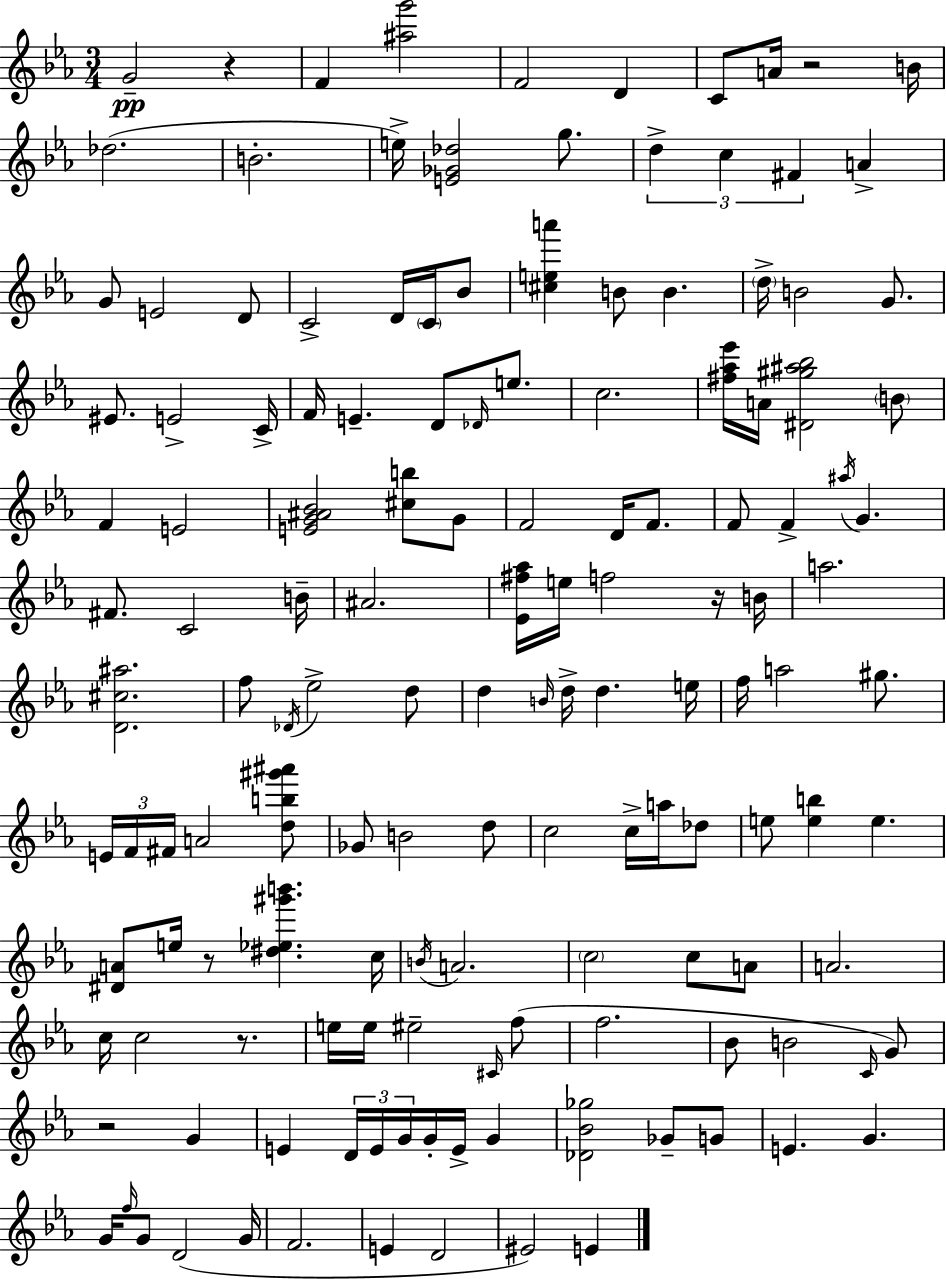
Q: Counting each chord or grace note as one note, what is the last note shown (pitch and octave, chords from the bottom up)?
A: E4